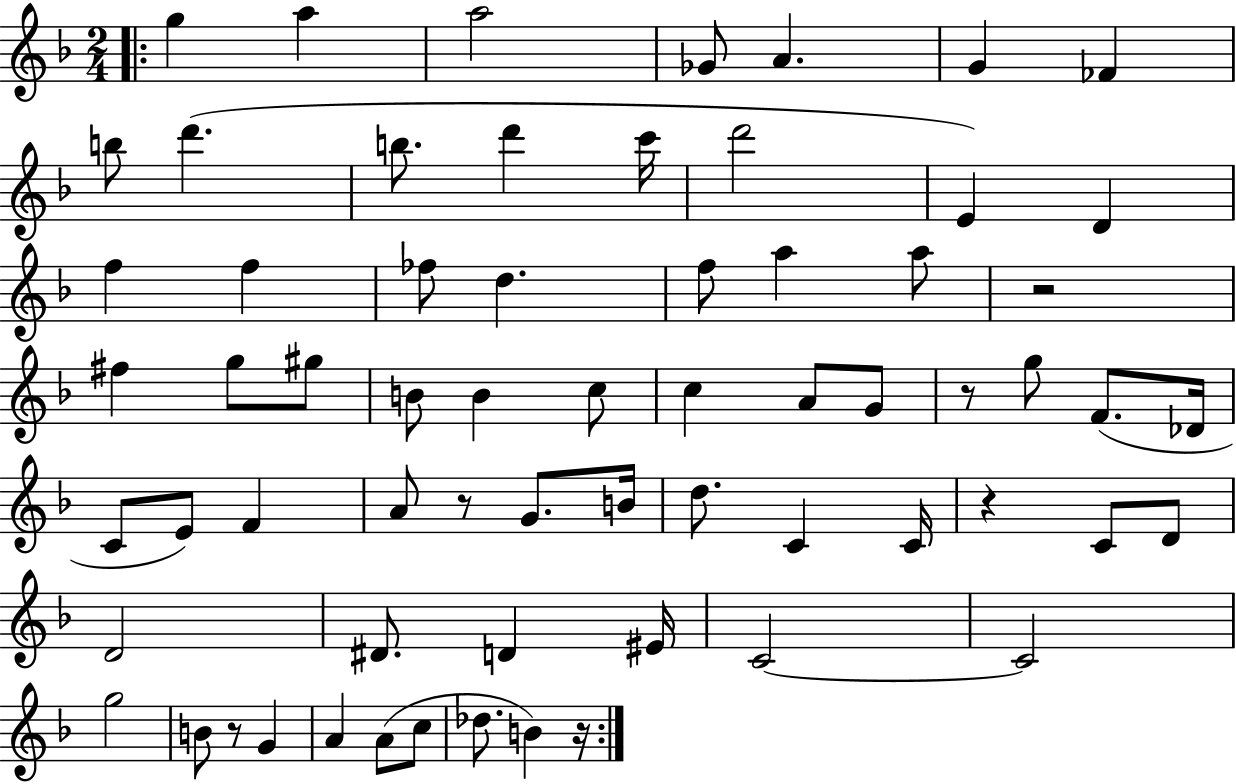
{
  \clef treble
  \numericTimeSignature
  \time 2/4
  \key f \major
  \repeat volta 2 { \bar ".|:" g''4 a''4 | a''2 | ges'8 a'4. | g'4 fes'4 | \break b''8 d'''4.( | b''8. d'''4 c'''16 | d'''2 | e'4) d'4 | \break f''4 f''4 | fes''8 d''4. | f''8 a''4 a''8 | r2 | \break fis''4 g''8 gis''8 | b'8 b'4 c''8 | c''4 a'8 g'8 | r8 g''8 f'8.( des'16 | \break c'8 e'8) f'4 | a'8 r8 g'8. b'16 | d''8. c'4 c'16 | r4 c'8 d'8 | \break d'2 | dis'8. d'4 eis'16 | c'2~ | c'2 | \break g''2 | b'8 r8 g'4 | a'4 a'8( c''8 | des''8. b'4) r16 | \break }
}